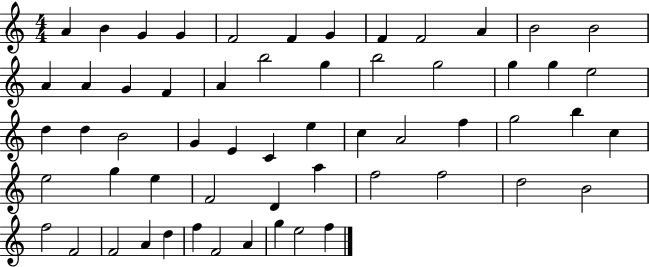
{
  \clef treble
  \numericTimeSignature
  \time 4/4
  \key c \major
  a'4 b'4 g'4 g'4 | f'2 f'4 g'4 | f'4 f'2 a'4 | b'2 b'2 | \break a'4 a'4 g'4 f'4 | a'4 b''2 g''4 | b''2 g''2 | g''4 g''4 e''2 | \break d''4 d''4 b'2 | g'4 e'4 c'4 e''4 | c''4 a'2 f''4 | g''2 b''4 c''4 | \break e''2 g''4 e''4 | f'2 d'4 a''4 | f''2 f''2 | d''2 b'2 | \break f''2 f'2 | f'2 a'4 d''4 | f''4 f'2 a'4 | g''4 e''2 f''4 | \break \bar "|."
}